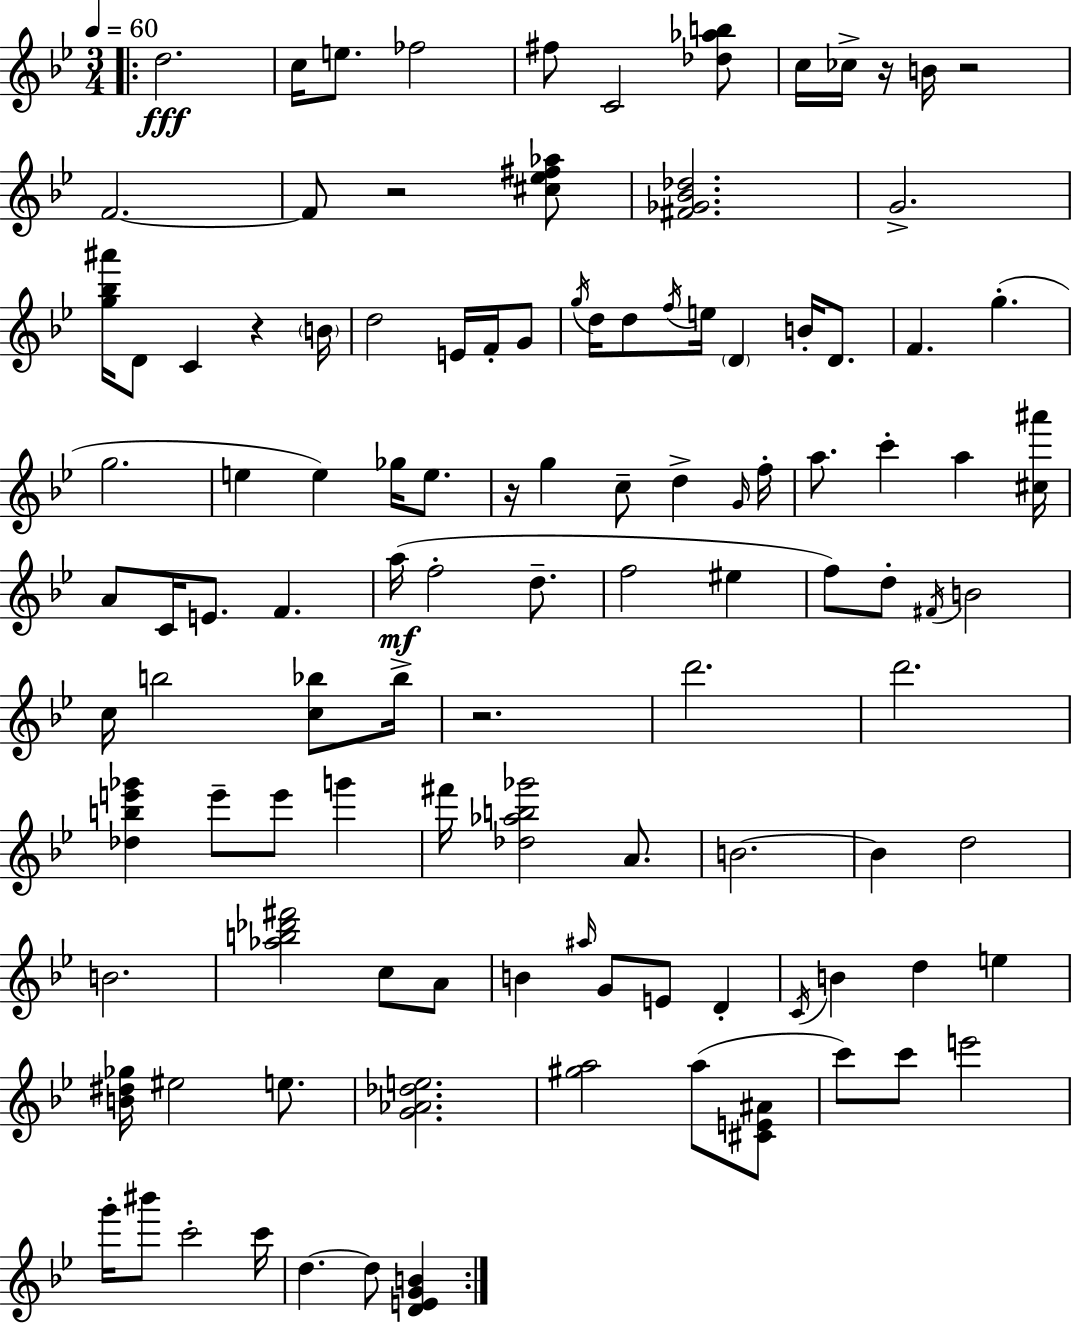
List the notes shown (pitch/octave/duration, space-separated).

D5/h. C5/s E5/e. Fb5/h F#5/e C4/h [Db5,Ab5,B5]/e C5/s Cb5/s R/s B4/s R/h F4/h. F4/e R/h [C#5,Eb5,F#5,Ab5]/e [F#4,Gb4,Bb4,Db5]/h. G4/h. [G5,Bb5,A#6]/s D4/e C4/q R/q B4/s D5/h E4/s F4/s G4/e {G5/s} D5/s D5/e {F5/s} E5/s D4/q B4/s D4/e. F4/q. G5/q. G5/h. E5/q E5/q Gb5/s E5/e. R/s G5/q C5/e D5/q {G4/s} F5/s A5/e. C6/q A5/q [C#5,A#6]/s A4/e C4/s E4/e. F4/q. A5/s F5/h D5/e. F5/h E#5/q F5/e D5/e {F#4/s} B4/h C5/s B5/h [C5,Bb5]/e Bb5/s R/h. D6/h. D6/h. [Db5,B5,E6,Gb6]/q E6/e E6/e G6/q F#6/s [Db5,Ab5,B5,Gb6]/h A4/e. B4/h. B4/q D5/h B4/h. [Ab5,B5,Db6,F#6]/h C5/e A4/e B4/q {A#5/s} G4/e E4/e D4/q {C4/s} B4/q D5/q E5/q [B4,D#5,Gb5]/s E#5/h E5/e. [G4,Ab4,Db5,E5]/h. [G#5,A5]/h A5/e [C#4,E4,A#4]/e C6/e C6/e E6/h G6/s B#6/e C6/h C6/s D5/q. D5/e [D4,E4,G4,B4]/q